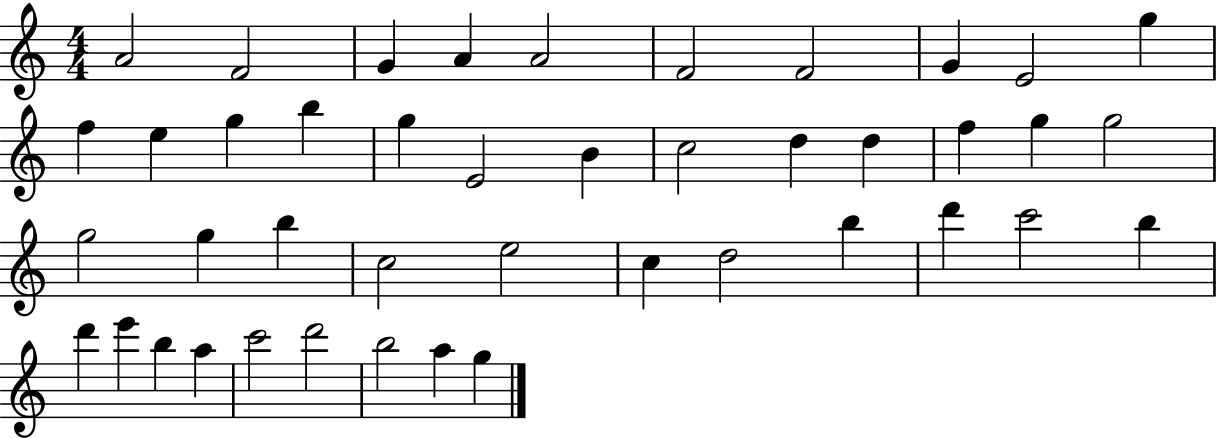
A4/h F4/h G4/q A4/q A4/h F4/h F4/h G4/q E4/h G5/q F5/q E5/q G5/q B5/q G5/q E4/h B4/q C5/h D5/q D5/q F5/q G5/q G5/h G5/h G5/q B5/q C5/h E5/h C5/q D5/h B5/q D6/q C6/h B5/q D6/q E6/q B5/q A5/q C6/h D6/h B5/h A5/q G5/q